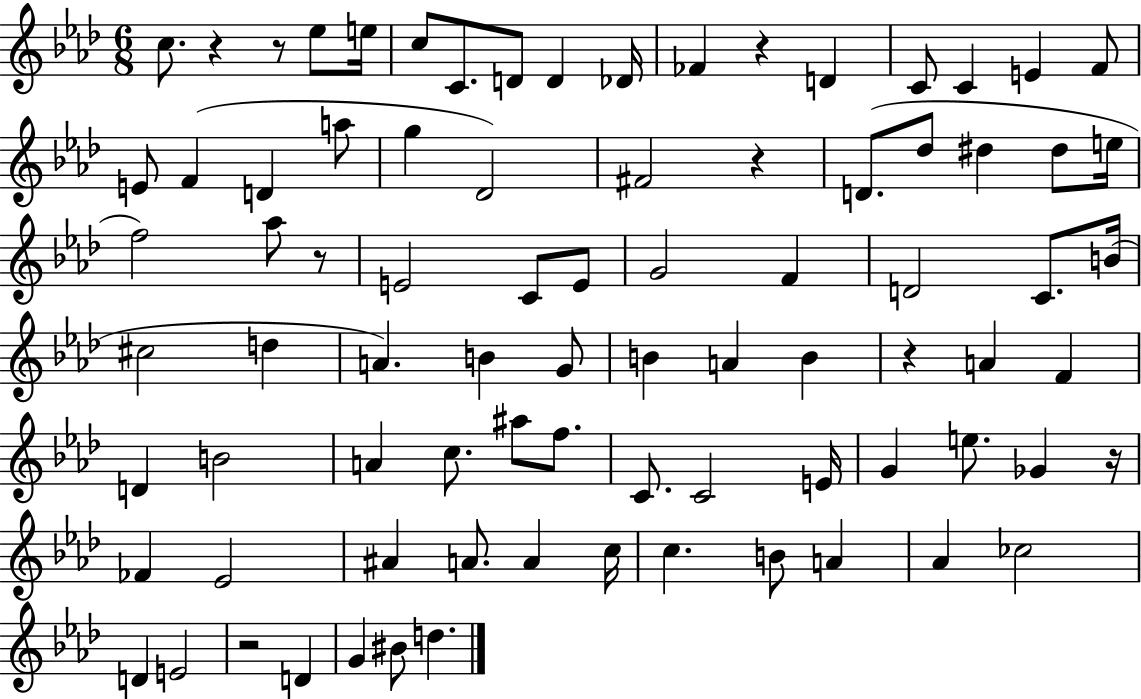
C5/e. R/q R/e Eb5/e E5/s C5/e C4/e. D4/e D4/q Db4/s Fb4/q R/q D4/q C4/e C4/q E4/q F4/e E4/e F4/q D4/q A5/e G5/q Db4/h F#4/h R/q D4/e. Db5/e D#5/q D#5/e E5/s F5/h Ab5/e R/e E4/h C4/e E4/e G4/h F4/q D4/h C4/e. B4/s C#5/h D5/q A4/q. B4/q G4/e B4/q A4/q B4/q R/q A4/q F4/q D4/q B4/h A4/q C5/e. A#5/e F5/e. C4/e. C4/h E4/s G4/q E5/e. Gb4/q R/s Fb4/q Eb4/h A#4/q A4/e. A4/q C5/s C5/q. B4/e A4/q Ab4/q Cb5/h D4/q E4/h R/h D4/q G4/q B#4/e D5/q.